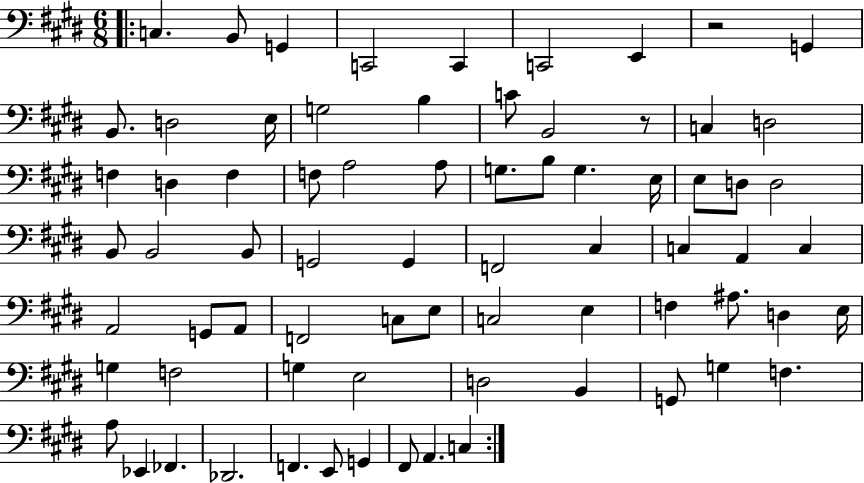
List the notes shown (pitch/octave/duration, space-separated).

C3/q. B2/e G2/q C2/h C2/q C2/h E2/q R/h G2/q B2/e. D3/h E3/s G3/h B3/q C4/e B2/h R/e C3/q D3/h F3/q D3/q F3/q F3/e A3/h A3/e G3/e. B3/e G3/q. E3/s E3/e D3/e D3/h B2/e B2/h B2/e G2/h G2/q F2/h C#3/q C3/q A2/q C3/q A2/h G2/e A2/e F2/h C3/e E3/e C3/h E3/q F3/q A#3/e. D3/q E3/s G3/q F3/h G3/q E3/h D3/h B2/q G2/e G3/q F3/q. A3/e Eb2/q Fb2/q. Db2/h. F2/q. E2/e G2/q F#2/e A2/q. C3/q